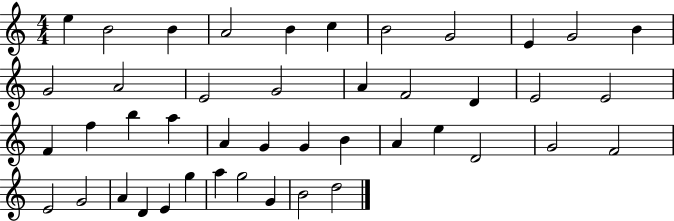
E5/q B4/h B4/q A4/h B4/q C5/q B4/h G4/h E4/q G4/h B4/q G4/h A4/h E4/h G4/h A4/q F4/h D4/q E4/h E4/h F4/q F5/q B5/q A5/q A4/q G4/q G4/q B4/q A4/q E5/q D4/h G4/h F4/h E4/h G4/h A4/q D4/q E4/q G5/q A5/q G5/h G4/q B4/h D5/h